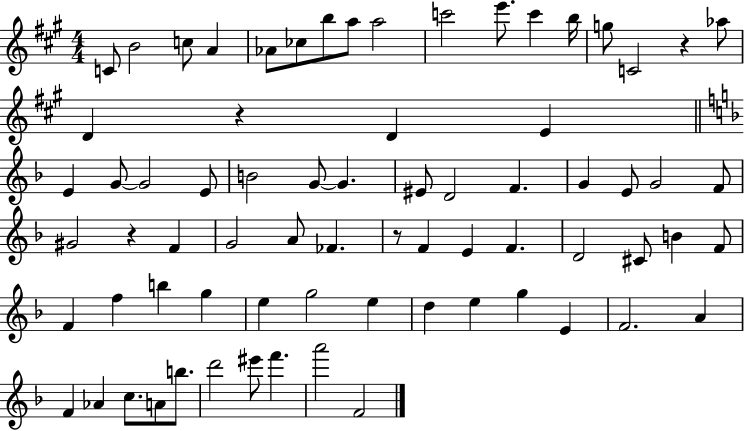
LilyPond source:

{
  \clef treble
  \numericTimeSignature
  \time 4/4
  \key a \major
  c'8 b'2 c''8 a'4 | aes'8 ces''8 b''8 a''8 a''2 | c'''2 e'''8. c'''4 b''16 | g''8 c'2 r4 aes''8 | \break d'4 r4 d'4 e'4 | \bar "||" \break \key f \major e'4 g'8~ g'2 e'8 | b'2 g'8~ g'4. | eis'8 d'2 f'4. | g'4 e'8 g'2 f'8 | \break gis'2 r4 f'4 | g'2 a'8 fes'4. | r8 f'4 e'4 f'4. | d'2 cis'8 b'4 f'8 | \break f'4 f''4 b''4 g''4 | e''4 g''2 e''4 | d''4 e''4 g''4 e'4 | f'2. a'4 | \break f'4 aes'4 c''8. a'8 b''8. | d'''2 eis'''8 f'''4. | a'''2 f'2 | \bar "|."
}